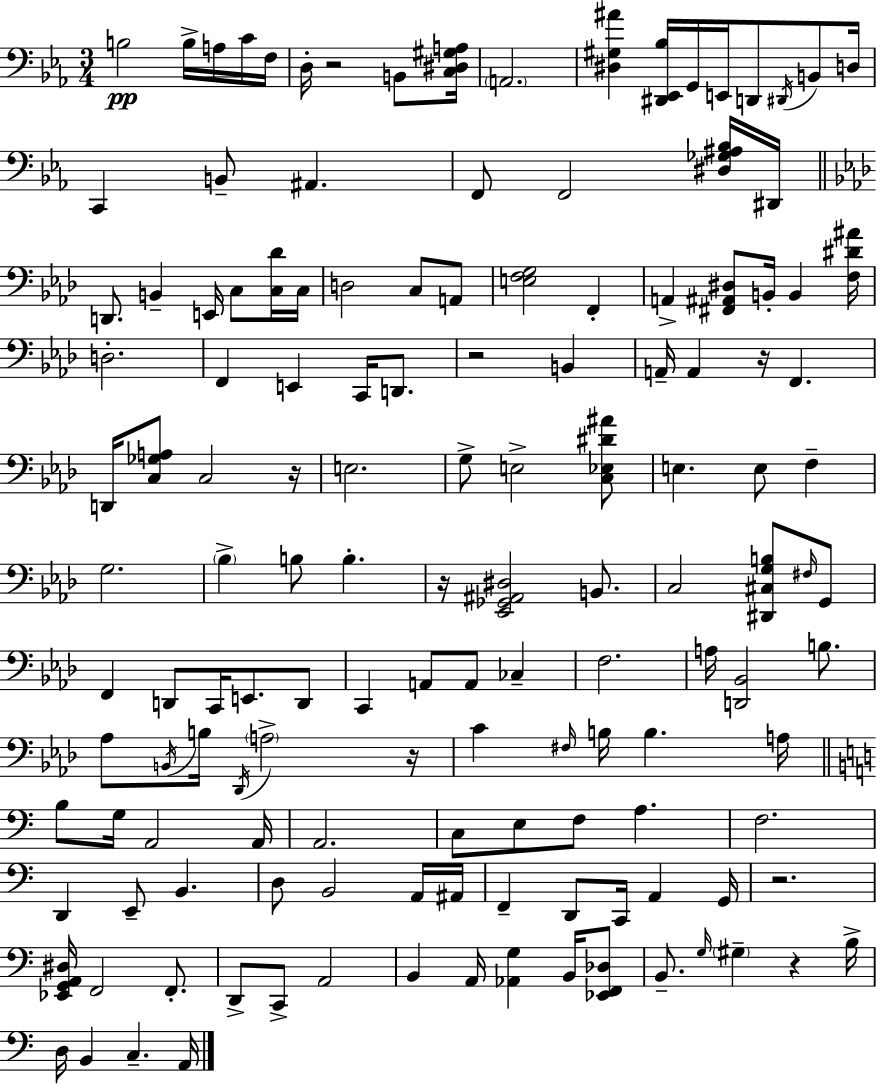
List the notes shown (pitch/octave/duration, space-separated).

B3/h B3/s A3/s C4/s F3/s D3/s R/h B2/e [C3,D#3,G#3,A3]/s A2/h. [D#3,G#3,A#4]/q [D#2,Eb2,Bb3]/s G2/s E2/s D2/e {D#2/s} B2/e D3/s C2/q B2/e A#2/q. F2/e F2/h [D#3,Gb3,A#3,Bb3]/s D#2/s D2/e. B2/q E2/s C3/e [C3,Db4]/s C3/s D3/h C3/e A2/e [E3,F3,G3]/h F2/q A2/q [F#2,A#2,D#3]/e B2/s B2/q [F3,D#4,A#4]/s D3/h. F2/q E2/q C2/s D2/e. R/h B2/q A2/s A2/q R/s F2/q. D2/s [C3,Gb3,A3]/e C3/h R/s E3/h. G3/e E3/h [C3,Eb3,D#4,A#4]/e E3/q. E3/e F3/q G3/h. Bb3/q B3/e B3/q. R/s [Eb2,Gb2,A#2,D#3]/h B2/e. C3/h [D#2,C#3,G3,B3]/e {F#3/s} G2/e F2/q D2/e C2/s E2/e. D2/e C2/q A2/e A2/e Cb3/q F3/h. A3/s [D2,Bb2]/h B3/e. Ab3/e {B2/s} B3/s {Db2/s} A3/h R/s C4/q {F#3/s} B3/s B3/q. A3/s B3/e G3/s A2/h A2/s A2/h. C3/e E3/e F3/e A3/q. F3/h. D2/q E2/e B2/q. D3/e B2/h A2/s A#2/s F2/q D2/e C2/s A2/q G2/s R/h. [Eb2,G2,A2,D#3]/s F2/h F2/e. D2/e C2/e A2/h B2/q A2/s [Ab2,G3]/q B2/s [Eb2,F2,Db3]/e B2/e. {G3/s} G#3/q R/q B3/s D3/s B2/q C3/q. A2/s